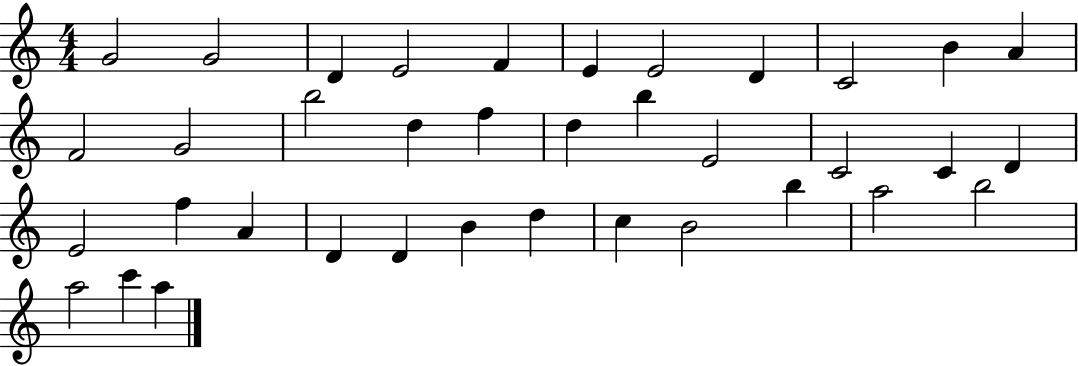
G4/h G4/h D4/q E4/h F4/q E4/q E4/h D4/q C4/h B4/q A4/q F4/h G4/h B5/h D5/q F5/q D5/q B5/q E4/h C4/h C4/q D4/q E4/h F5/q A4/q D4/q D4/q B4/q D5/q C5/q B4/h B5/q A5/h B5/h A5/h C6/q A5/q